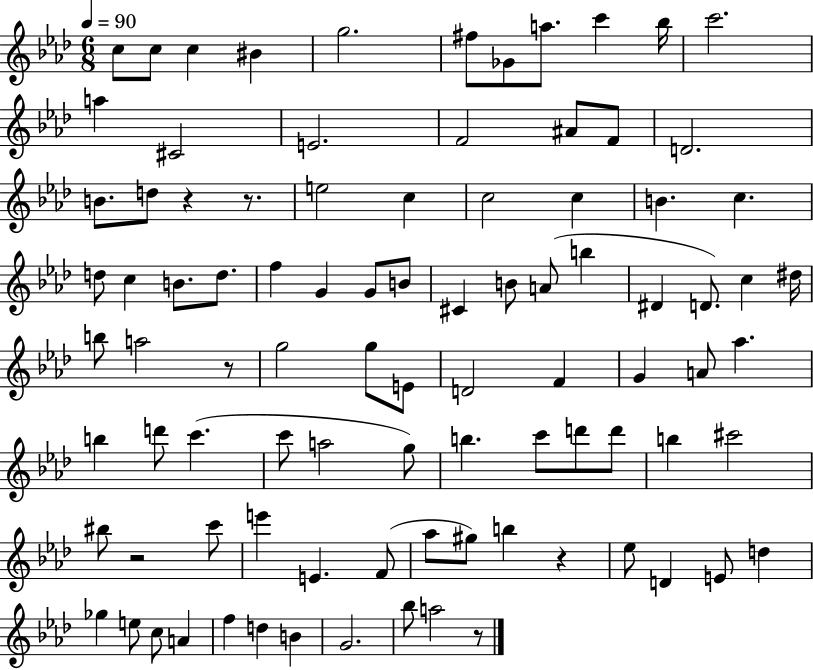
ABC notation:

X:1
T:
M:6/8
L:1/8
Q:1/4=90
K:Ab
c c c2 ^B2 | g6 | ^f _G =a3/2 c'2 b/2 | c'6 |
=a2 ^C4 | =E6 | F4 ^A F | =D6 |
=B3/2 =d z2 z3/2 | =e4 c2 | c4 c2 | =B3 c3 |
=d c2 =B3/2 =d3/2 | f2 G2 G =B | ^C2 =B (=A =b2 | ^D2 =D3/2) c2 ^d/2 |
=b =a4 z | g4 g =E | =D4 F2 | G2 =A _a3 |
=b2 =d' (c'3 | c' =a4 g) | =b3 c' =d' =d' | =b2 ^c'4 |
^b z4 c' | =e'2 =E3 (F | a ^g) =b2 z2 | e =D2 =E =d2 |
_g2 =e c =A2 | f2 =d2 =B2 | G6 | b =a4 z |]